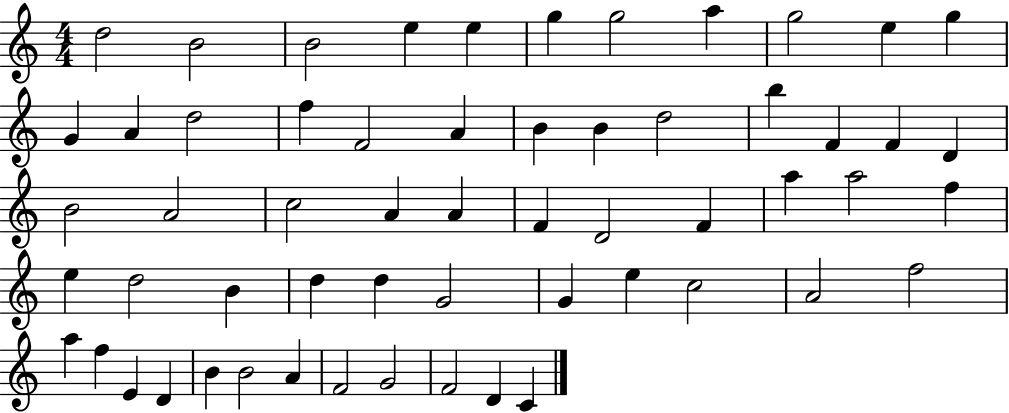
X:1
T:
M:4/4
L:1/8
K:C
d4 B4 | B4 e2 e2 | g2 g4 a2 | g4 e2 g2 |
G2 A2 d4 | f2 F4 A2 | B2 B2 d4 | b2 F2 F2 D2 |
B4 A4 | c4 A2 A2 | F2 D4 F2 | a2 a4 f2 |
e2 d4 B2 | d2 d2 G4 | G2 e2 c4 | A4 f4 |
a2 f2 E2 D2 | B2 B4 A2 | F4 G4 | F4 D2 C2 |]